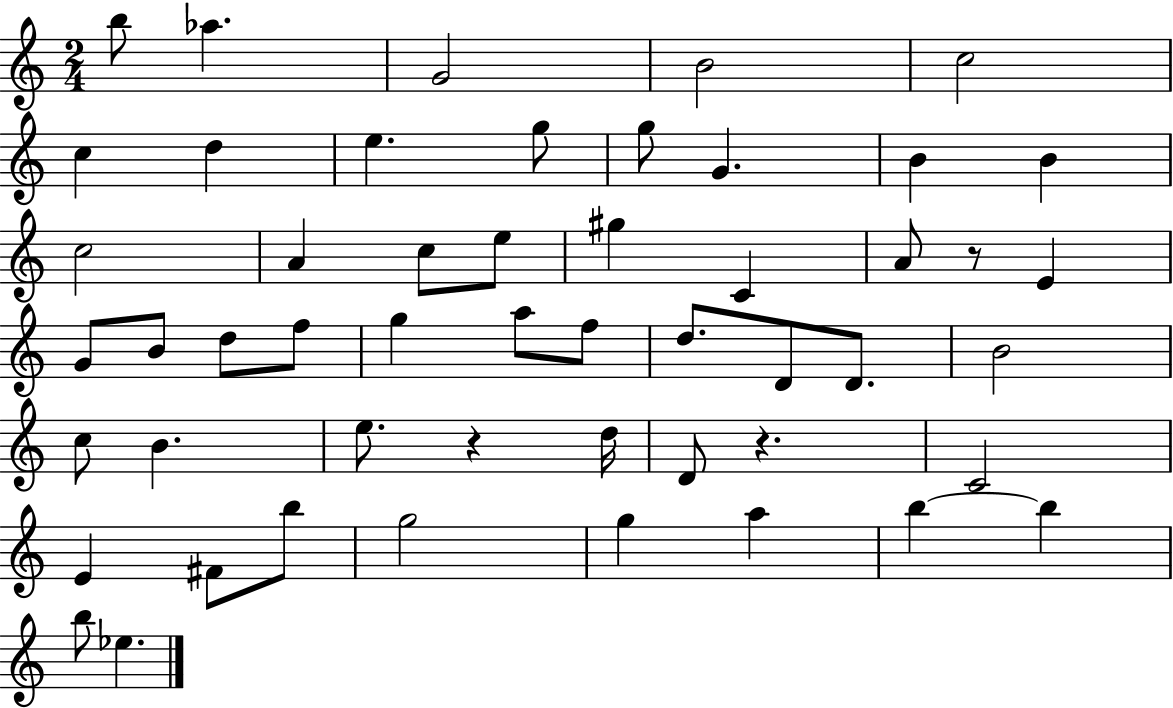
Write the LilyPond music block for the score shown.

{
  \clef treble
  \numericTimeSignature
  \time 2/4
  \key c \major
  b''8 aes''4. | g'2 | b'2 | c''2 | \break c''4 d''4 | e''4. g''8 | g''8 g'4. | b'4 b'4 | \break c''2 | a'4 c''8 e''8 | gis''4 c'4 | a'8 r8 e'4 | \break g'8 b'8 d''8 f''8 | g''4 a''8 f''8 | d''8. d'8 d'8. | b'2 | \break c''8 b'4. | e''8. r4 d''16 | d'8 r4. | c'2 | \break e'4 fis'8 b''8 | g''2 | g''4 a''4 | b''4~ b''4 | \break b''8 ees''4. | \bar "|."
}